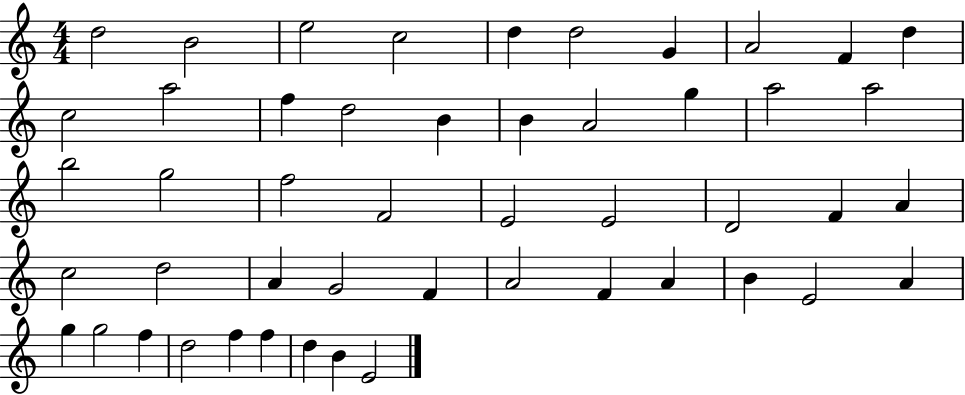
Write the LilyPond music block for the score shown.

{
  \clef treble
  \numericTimeSignature
  \time 4/4
  \key c \major
  d''2 b'2 | e''2 c''2 | d''4 d''2 g'4 | a'2 f'4 d''4 | \break c''2 a''2 | f''4 d''2 b'4 | b'4 a'2 g''4 | a''2 a''2 | \break b''2 g''2 | f''2 f'2 | e'2 e'2 | d'2 f'4 a'4 | \break c''2 d''2 | a'4 g'2 f'4 | a'2 f'4 a'4 | b'4 e'2 a'4 | \break g''4 g''2 f''4 | d''2 f''4 f''4 | d''4 b'4 e'2 | \bar "|."
}